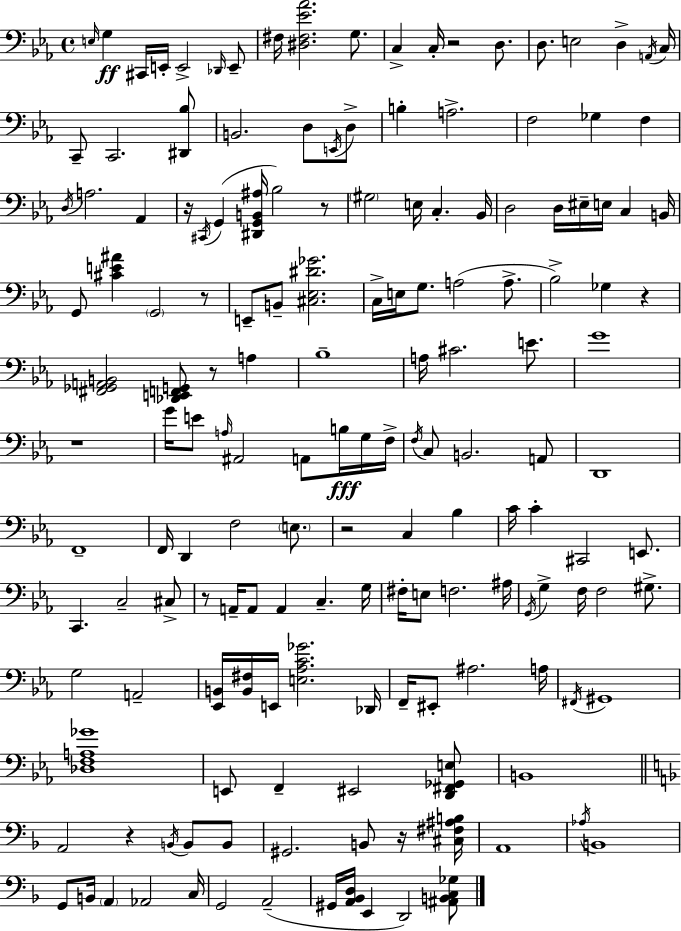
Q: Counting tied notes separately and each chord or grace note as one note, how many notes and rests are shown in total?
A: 161